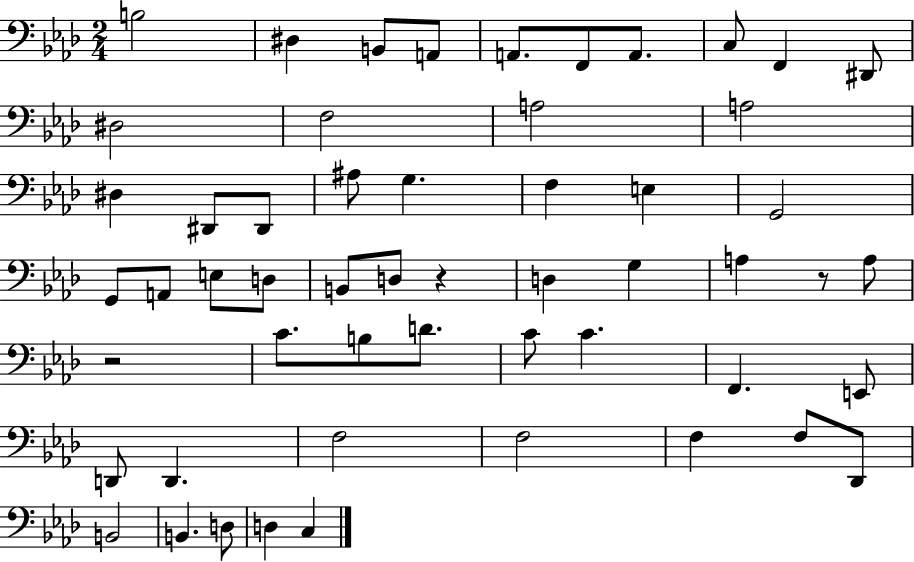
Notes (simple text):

B3/h D#3/q B2/e A2/e A2/e. F2/e A2/e. C3/e F2/q D#2/e D#3/h F3/h A3/h A3/h D#3/q D#2/e D#2/e A#3/e G3/q. F3/q E3/q G2/h G2/e A2/e E3/e D3/e B2/e D3/e R/q D3/q G3/q A3/q R/e A3/e R/h C4/e. B3/e D4/e. C4/e C4/q. F2/q. E2/e D2/e D2/q. F3/h F3/h F3/q F3/e Db2/e B2/h B2/q. D3/e D3/q C3/q